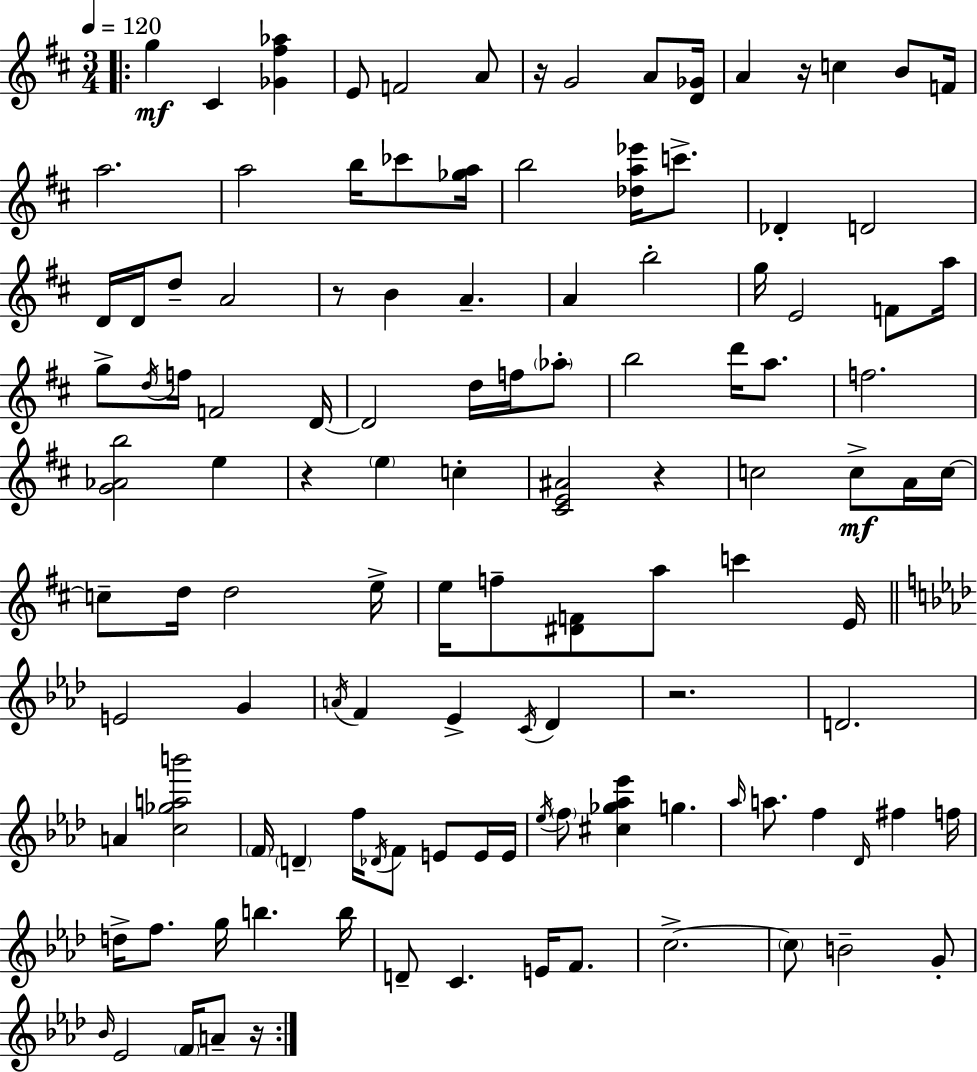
{
  \clef treble
  \numericTimeSignature
  \time 3/4
  \key d \major
  \tempo 4 = 120
  \repeat volta 2 { \bar ".|:" g''4\mf cis'4 <ges' fis'' aes''>4 | e'8 f'2 a'8 | r16 g'2 a'8 <d' ges'>16 | a'4 r16 c''4 b'8 f'16 | \break a''2. | a''2 b''16 ces'''8 <ges'' a''>16 | b''2 <des'' a'' ees'''>16 c'''8.-> | des'4-. d'2 | \break d'16 d'16 d''8-- a'2 | r8 b'4 a'4.-- | a'4 b''2-. | g''16 e'2 f'8 a''16 | \break g''8-> \acciaccatura { d''16 } f''16 f'2 d'16~ | d'2 d''16 f''16 \parenthesize aes''8-. | b''2 d'''16 a''8. | f''2. | \break <g' aes' b''>2 e''4 | r4 \parenthesize e''4 c''4-. | <cis' e' ais'>2 r4 | c''2 c''8->\mf a'16 c''16~ | \break c''8-- d''16 d''2 e''16-> | e''16 f''8-- <dis' f'>8 a''8 c'''4 e'16 | \bar "||" \break \key aes \major e'2 g'4 | \acciaccatura { a'16 } f'4 ees'4-> \acciaccatura { c'16 } des'4 | r2. | d'2. | \break a'4 <c'' ges'' a'' b'''>2 | \parenthesize f'16 \parenthesize d'4-- f''16 \acciaccatura { des'16 } f'8 e'8 e'16 e'16 | \acciaccatura { ees''16 } \parenthesize f''8 <cis'' ges'' aes'' ees'''>4 g''4. | \grace { aes''16 } a''8. f''4 \grace { des'16 } fis''4 f''16 | \break d''16-> f''8. g''16 b''4. b''16 | d'8-- c'4. e'16 f'8. | c''2.->~ | \parenthesize c''8 b'2-- g'8-. | \break \grace { bes'16 } ees'2 \parenthesize f'16 a'8-- r16 | }
}